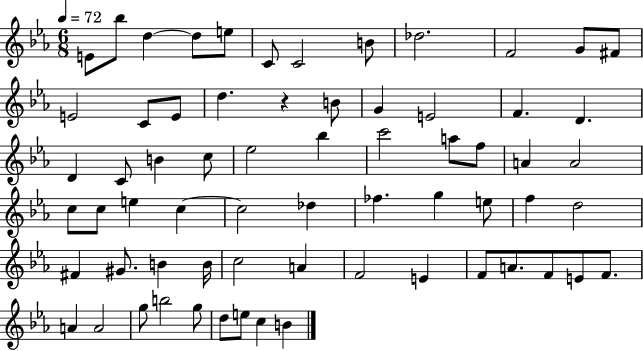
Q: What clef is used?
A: treble